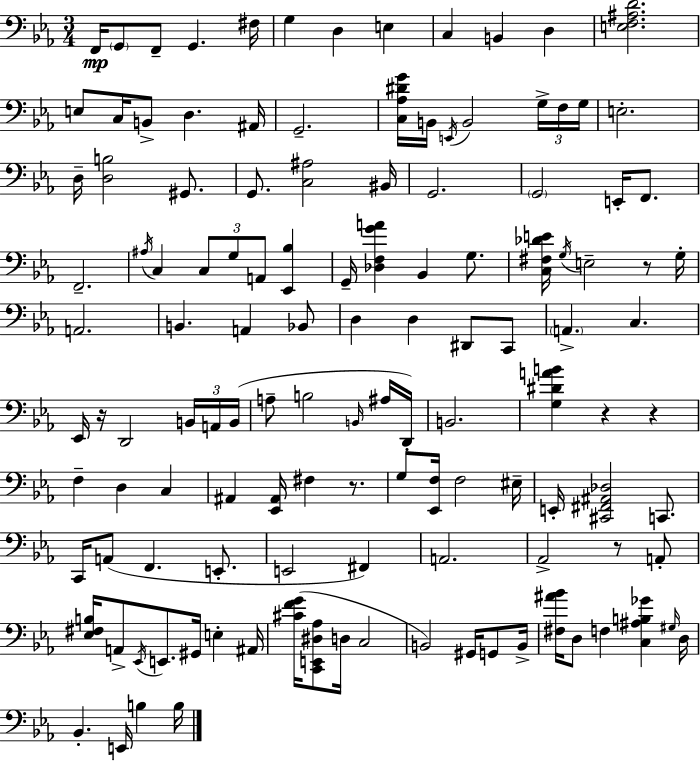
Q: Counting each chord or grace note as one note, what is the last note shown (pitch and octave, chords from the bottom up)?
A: B3